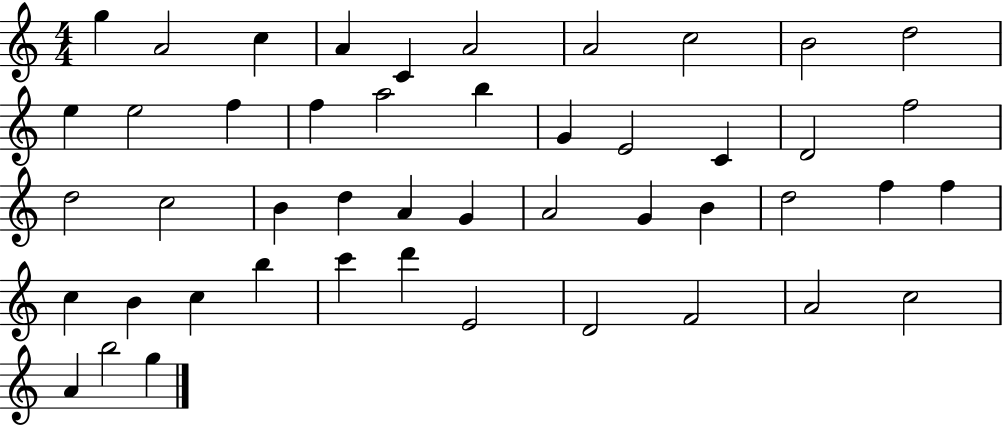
{
  \clef treble
  \numericTimeSignature
  \time 4/4
  \key c \major
  g''4 a'2 c''4 | a'4 c'4 a'2 | a'2 c''2 | b'2 d''2 | \break e''4 e''2 f''4 | f''4 a''2 b''4 | g'4 e'2 c'4 | d'2 f''2 | \break d''2 c''2 | b'4 d''4 a'4 g'4 | a'2 g'4 b'4 | d''2 f''4 f''4 | \break c''4 b'4 c''4 b''4 | c'''4 d'''4 e'2 | d'2 f'2 | a'2 c''2 | \break a'4 b''2 g''4 | \bar "|."
}